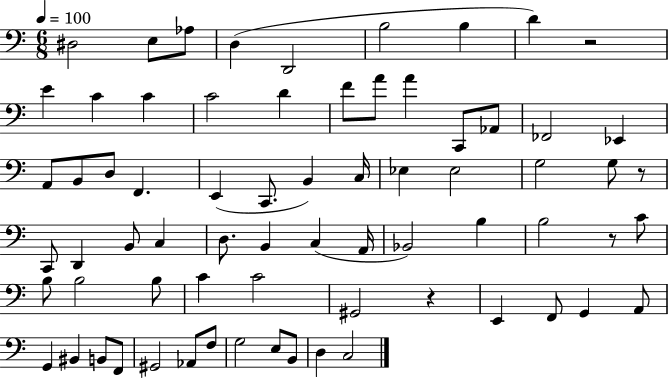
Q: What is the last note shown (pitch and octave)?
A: C3